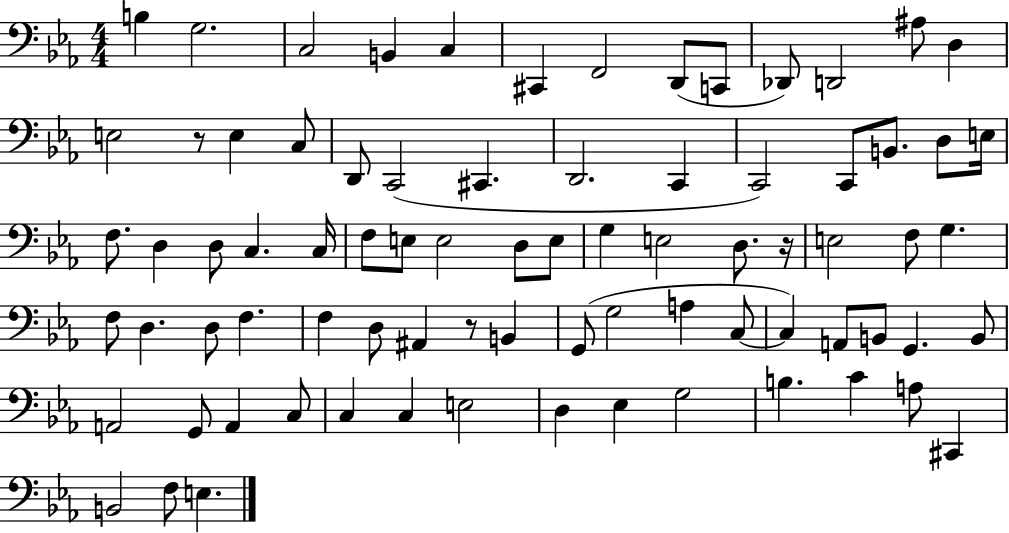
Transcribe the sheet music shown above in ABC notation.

X:1
T:
M:4/4
L:1/8
K:Eb clef=bass
=B,2 G,6 | C,4 =B,,2 C,2 | ^C,,2 F,,4 (D,, =C,, | _D,,) =D,,4 ^A, =D,2 |
=E,4 z =E,2 C, | D,, (C,,4 ^C,,3 | D,,6 C,,2 | C,,4) C,, =B,,3/2 D, =E,/2 |
F,3/2 D,2 D, C,3 C,/2 | F, =E, =E,4 D, =E, | G,2 =E,4 D,3/2 z/2 | =E,4 F, G,3 |
F, D,3 D, F,3 | F,2 D, ^A,,2 z =B,,2 | (G,, G,4 =A,2 C,- | C,2) =A,, =B,, G,,3 =B,, |
=A,,4 G,, =A,,2 C, | C,2 C,2 =E,4 | D,2 E,2 G,4 | =B,3 C2 =A, ^C,,2 |
=B,,4 F, =E,3 |]